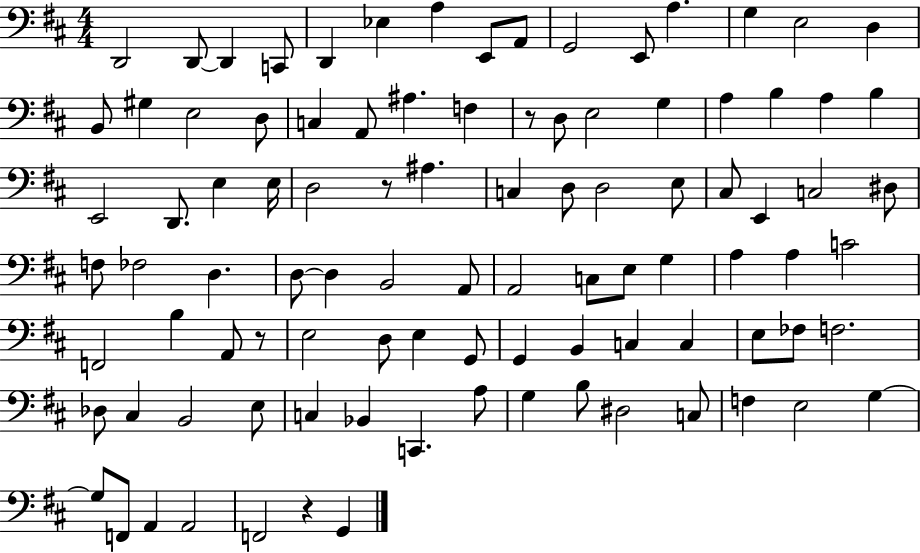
{
  \clef bass
  \numericTimeSignature
  \time 4/4
  \key d \major
  d,2 d,8~ d,4 c,8 | d,4 ees4 a4 e,8 a,8 | g,2 e,8 a4. | g4 e2 d4 | \break b,8 gis4 e2 d8 | c4 a,8 ais4. f4 | r8 d8 e2 g4 | a4 b4 a4 b4 | \break e,2 d,8. e4 e16 | d2 r8 ais4. | c4 d8 d2 e8 | cis8 e,4 c2 dis8 | \break f8 fes2 d4. | d8~ d4 b,2 a,8 | a,2 c8 e8 g4 | a4 a4 c'2 | \break f,2 b4 a,8 r8 | e2 d8 e4 g,8 | g,4 b,4 c4 c4 | e8 fes8 f2. | \break des8 cis4 b,2 e8 | c4 bes,4 c,4. a8 | g4 b8 dis2 c8 | f4 e2 g4~ | \break g8 f,8 a,4 a,2 | f,2 r4 g,4 | \bar "|."
}